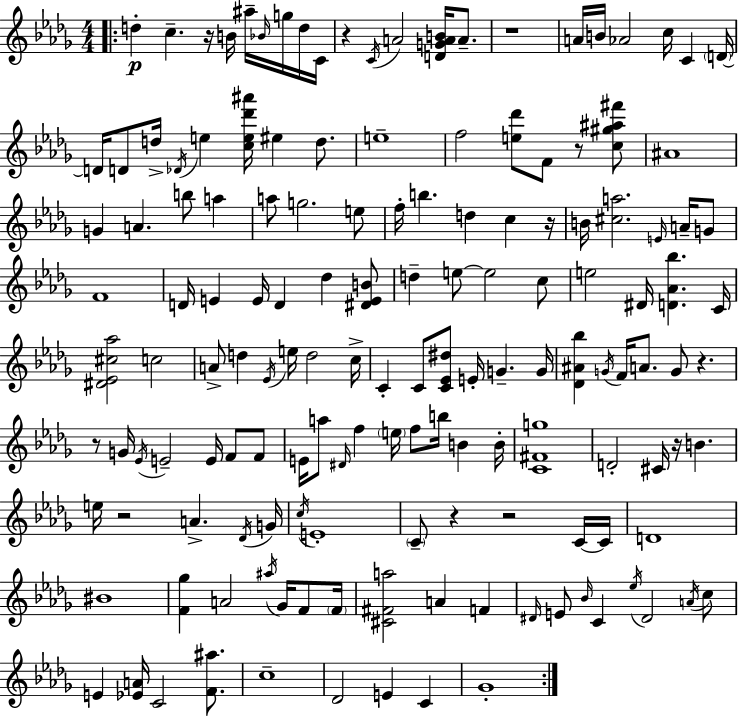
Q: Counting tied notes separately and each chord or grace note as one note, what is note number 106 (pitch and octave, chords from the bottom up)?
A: C5